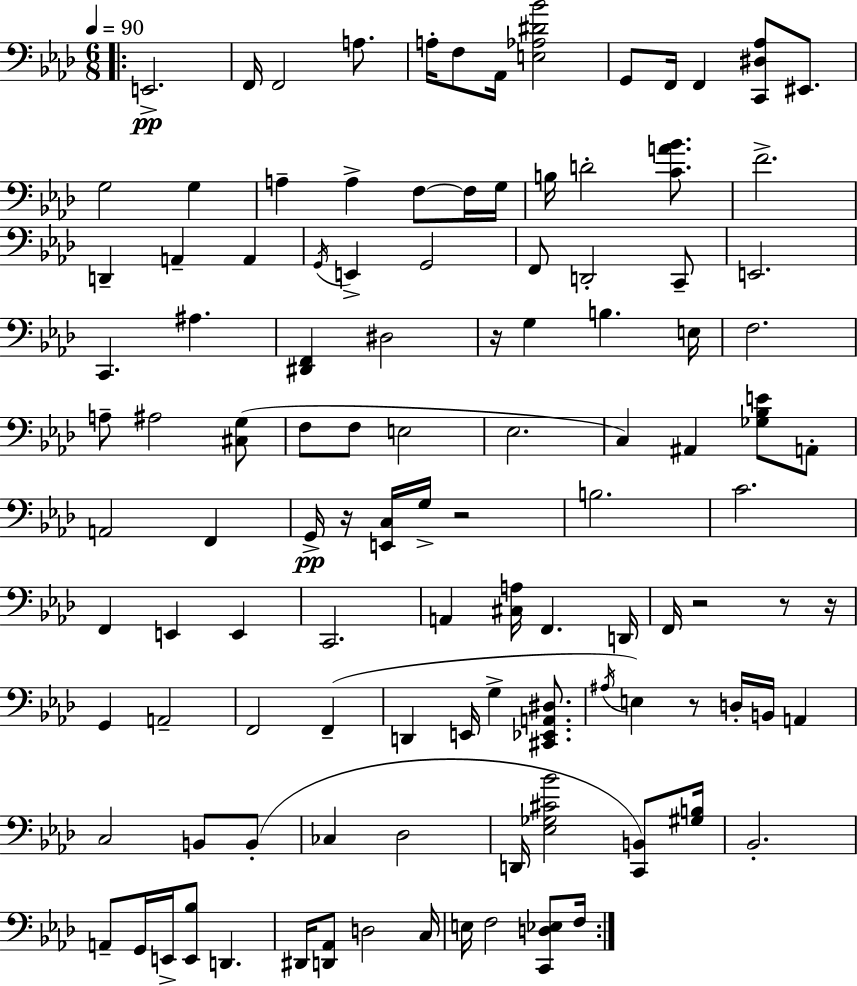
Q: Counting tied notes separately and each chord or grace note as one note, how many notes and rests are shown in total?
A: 112